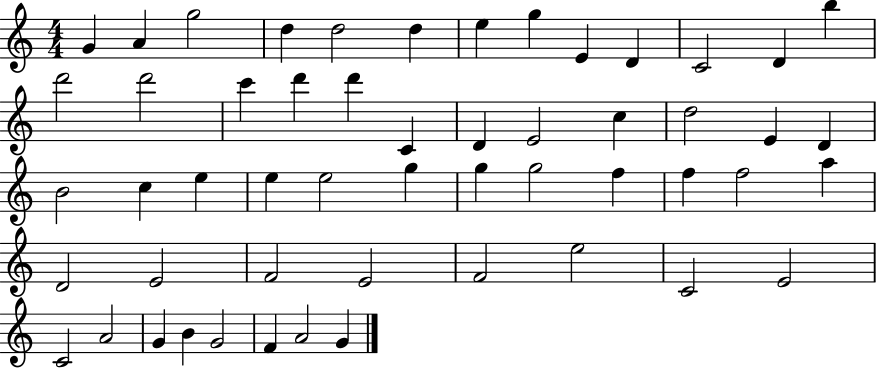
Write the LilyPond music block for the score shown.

{
  \clef treble
  \numericTimeSignature
  \time 4/4
  \key c \major
  g'4 a'4 g''2 | d''4 d''2 d''4 | e''4 g''4 e'4 d'4 | c'2 d'4 b''4 | \break d'''2 d'''2 | c'''4 d'''4 d'''4 c'4 | d'4 e'2 c''4 | d''2 e'4 d'4 | \break b'2 c''4 e''4 | e''4 e''2 g''4 | g''4 g''2 f''4 | f''4 f''2 a''4 | \break d'2 e'2 | f'2 e'2 | f'2 e''2 | c'2 e'2 | \break c'2 a'2 | g'4 b'4 g'2 | f'4 a'2 g'4 | \bar "|."
}